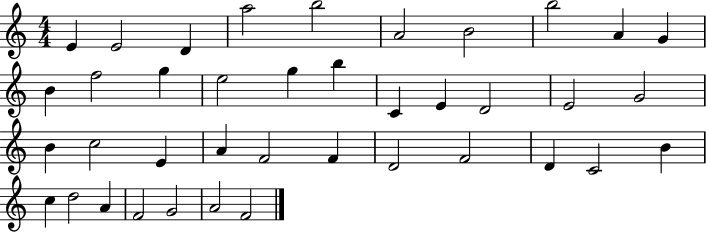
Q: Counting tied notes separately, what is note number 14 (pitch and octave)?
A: E5